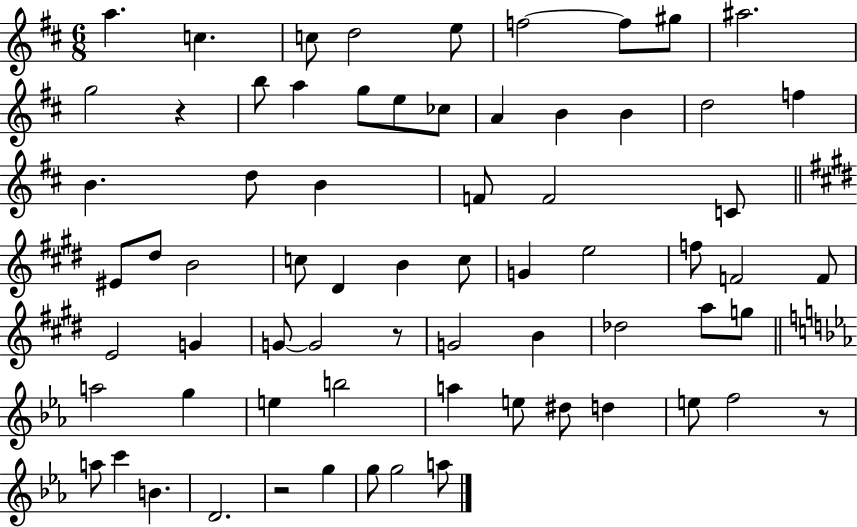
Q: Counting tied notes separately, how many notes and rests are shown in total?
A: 69